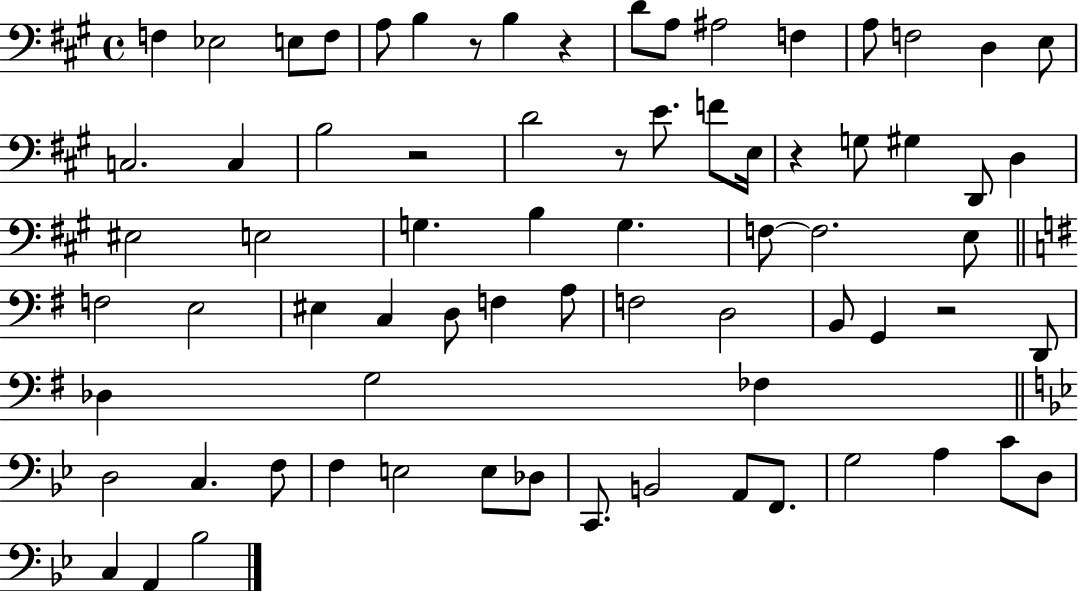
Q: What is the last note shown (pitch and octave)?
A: Bb3